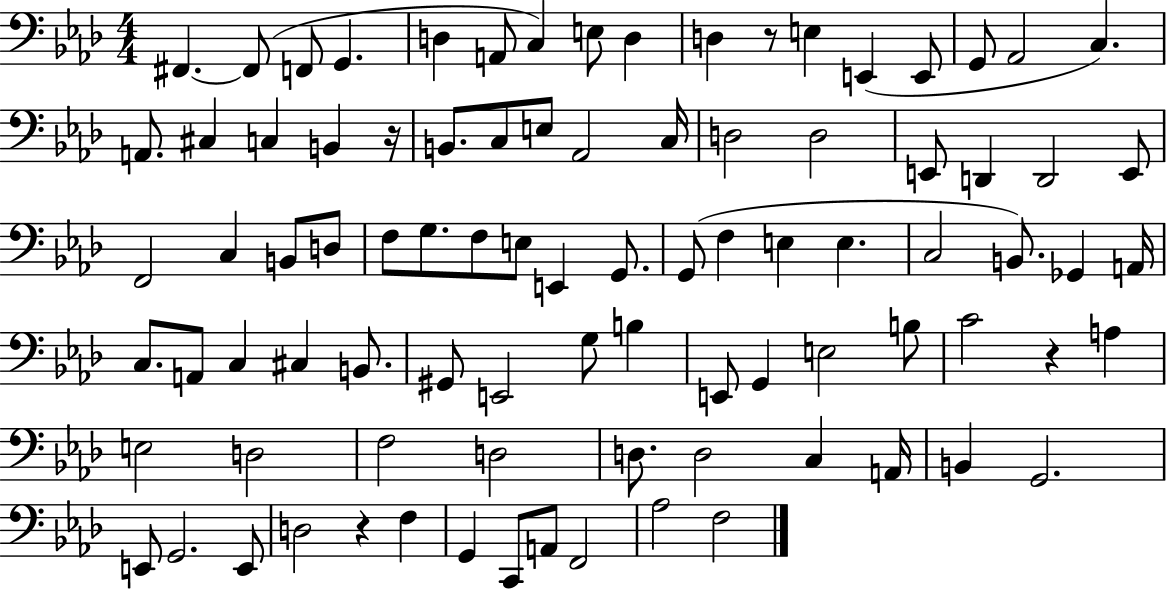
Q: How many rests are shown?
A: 4